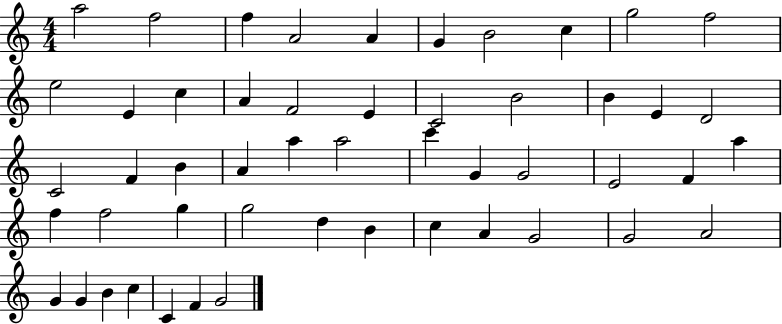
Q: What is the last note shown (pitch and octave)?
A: G4